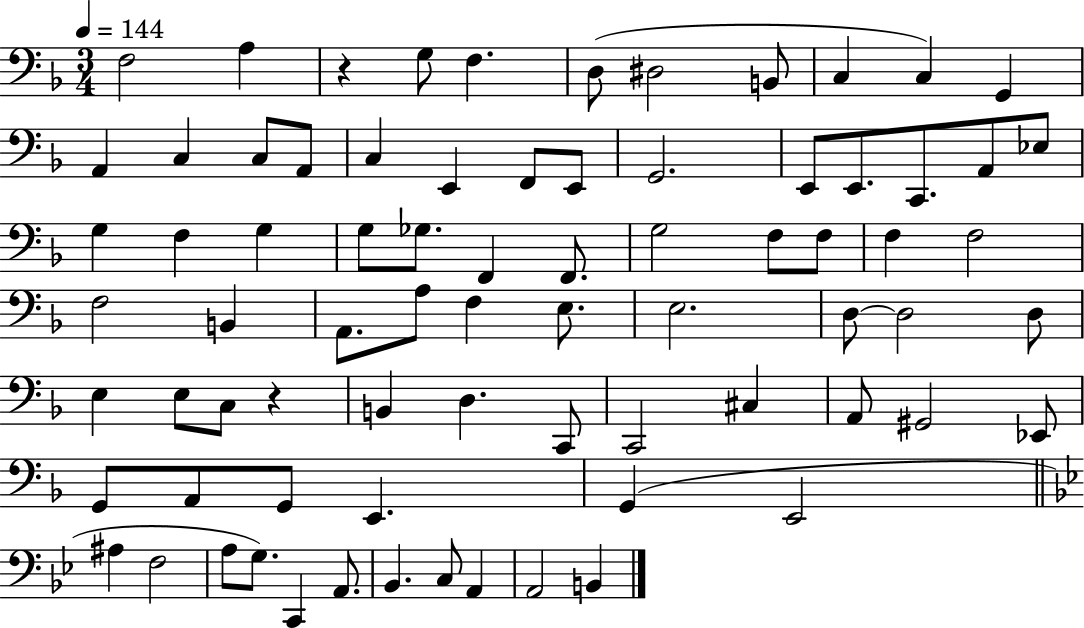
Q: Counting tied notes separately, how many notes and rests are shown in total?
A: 76